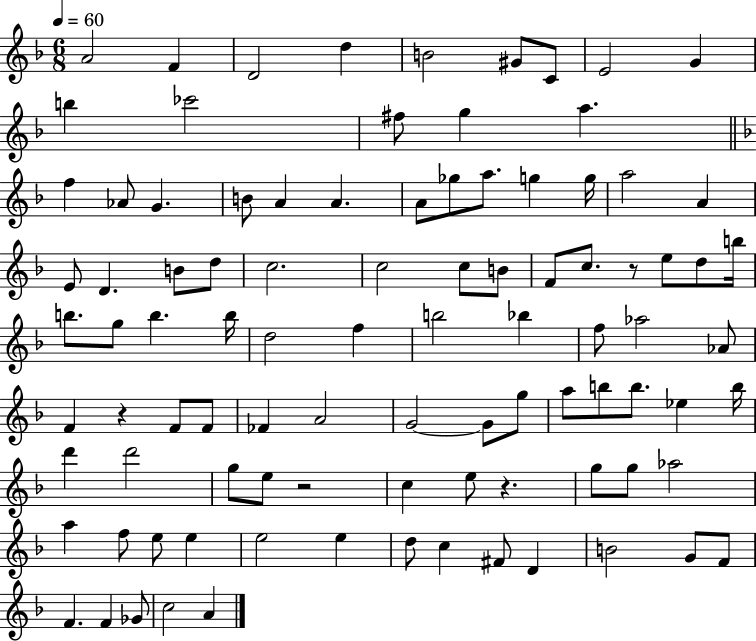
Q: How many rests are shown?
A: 4